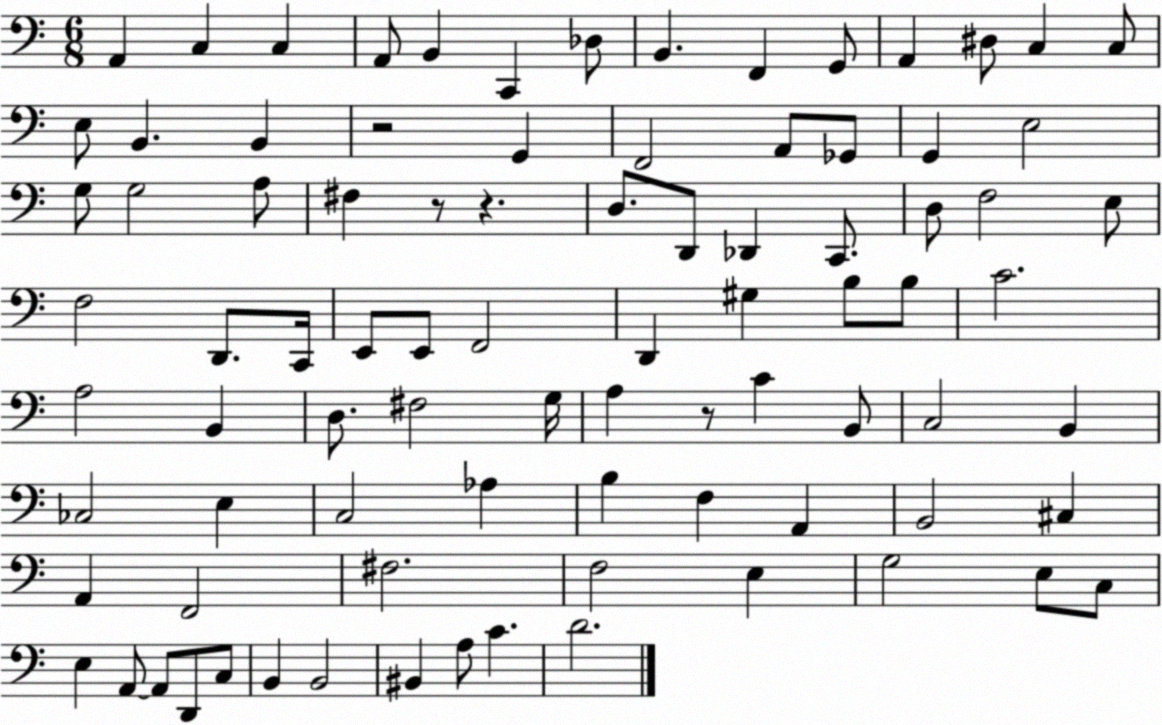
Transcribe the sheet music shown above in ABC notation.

X:1
T:
M:6/8
L:1/8
K:C clef=bass
A,,2 C,2 C,2 | A,, B,,2 C,,2 _D, | B,,3 F,,2 G,, | A,,2 ^D, C,2 C, |
E, B,,3 B,,2 | z4 G,,2 | F,,4 A,, _G,, | G,,2 E,4 |
G, G,4 A, | ^F,2 z z3 | D,3/2 D,, _D,,2 C,,3/2 | D, F,4 E, |
F,4 D,,3/2 C,,/2 | E,, E,, F,,4 | D,,2 ^G,2 B, B, | C6 |
A,4 B,,2 | D,3/2 ^F,4 G,/2 | A,2 z C2 B,, | C,4 B,,2 |
_C,4 E,2 | C,4 _A,2 | B,2 F,2 A,,2 | B,,4 ^C,2 |
A,,2 F,,4 | ^F,6 | F,4 E,2 | G,4 E, C, |
E,2 A,,- A,, D,, C, | B,,2 B,,4 | ^B,,2 A, C3 | D6 |]